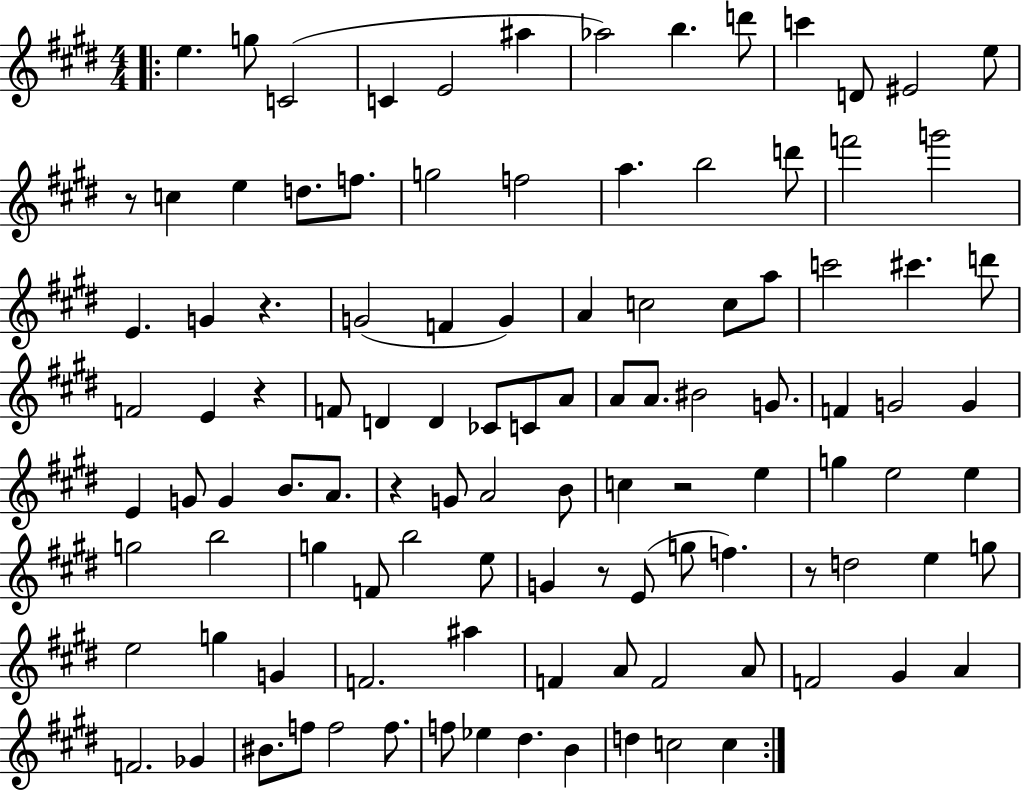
X:1
T:
M:4/4
L:1/8
K:E
|: e3 =g (=C4 | =C2 E4 ^a2 | _a4) b3 =d' | =c'2 =D ^E4 =e |
z =c2 e2 =d3/2 =f3/2 | =g4 =f4 | a3 b4 =d' | =f'4 =g'4 |
E3 =G2 z3 | (=G4 =F2 =G2) | A2 =c4 =c a | =c'4 ^c'3 =d' |
=F4 E2 z2 | =F =D2 =D2 _C =C A | A A3/2 ^B4 =G3/2 | =F2 =G4 =G2 |
E2 =G =G2 B3/2 A3/2 | z2 =G A4 B | =c2 z4 e2 | =g2 e4 e2 |
=g4 b4 | =g2 =F b4 e | =G2 z (E =g =f3) | z =d4 e2 =g |
e4 =g2 =G2 | =F6 ^a2 | =F2 A =F4 A | =F4 G2 A2 |
=F6 _G2 | ^B3/2 =f =f4 =f3/2 | =f _e2 d3 B2 | =d2 =c4 =c2 :|